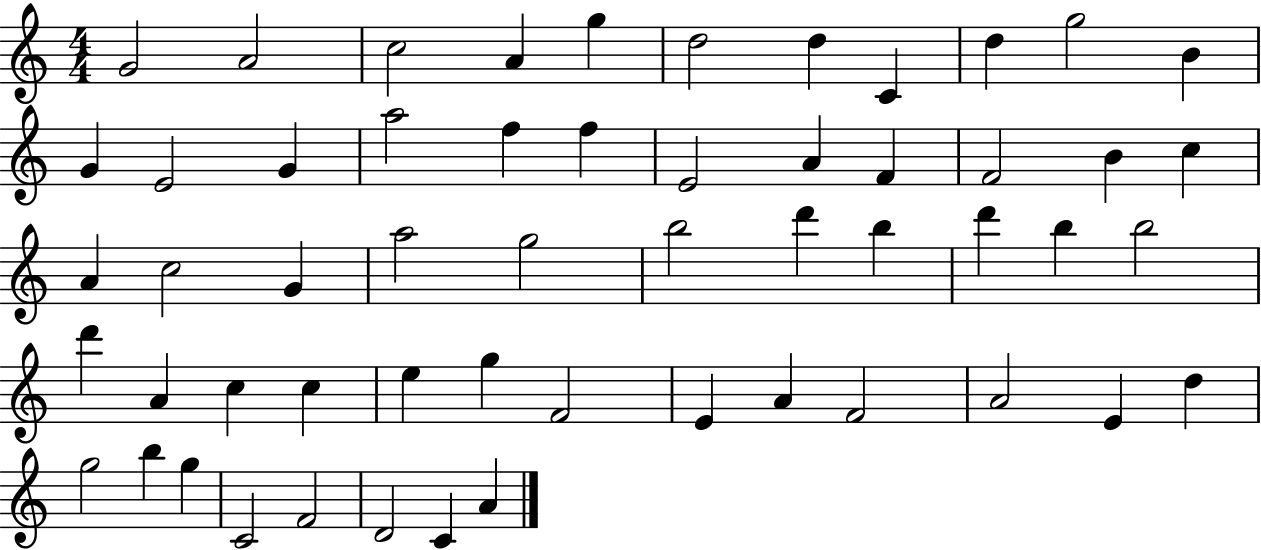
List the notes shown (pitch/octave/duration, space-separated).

G4/h A4/h C5/h A4/q G5/q D5/h D5/q C4/q D5/q G5/h B4/q G4/q E4/h G4/q A5/h F5/q F5/q E4/h A4/q F4/q F4/h B4/q C5/q A4/q C5/h G4/q A5/h G5/h B5/h D6/q B5/q D6/q B5/q B5/h D6/q A4/q C5/q C5/q E5/q G5/q F4/h E4/q A4/q F4/h A4/h E4/q D5/q G5/h B5/q G5/q C4/h F4/h D4/h C4/q A4/q